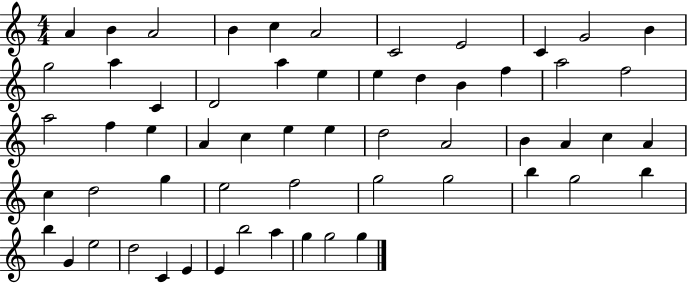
{
  \clef treble
  \numericTimeSignature
  \time 4/4
  \key c \major
  a'4 b'4 a'2 | b'4 c''4 a'2 | c'2 e'2 | c'4 g'2 b'4 | \break g''2 a''4 c'4 | d'2 a''4 e''4 | e''4 d''4 b'4 f''4 | a''2 f''2 | \break a''2 f''4 e''4 | a'4 c''4 e''4 e''4 | d''2 a'2 | b'4 a'4 c''4 a'4 | \break c''4 d''2 g''4 | e''2 f''2 | g''2 g''2 | b''4 g''2 b''4 | \break b''4 g'4 e''2 | d''2 c'4 e'4 | e'4 b''2 a''4 | g''4 g''2 g''4 | \break \bar "|."
}